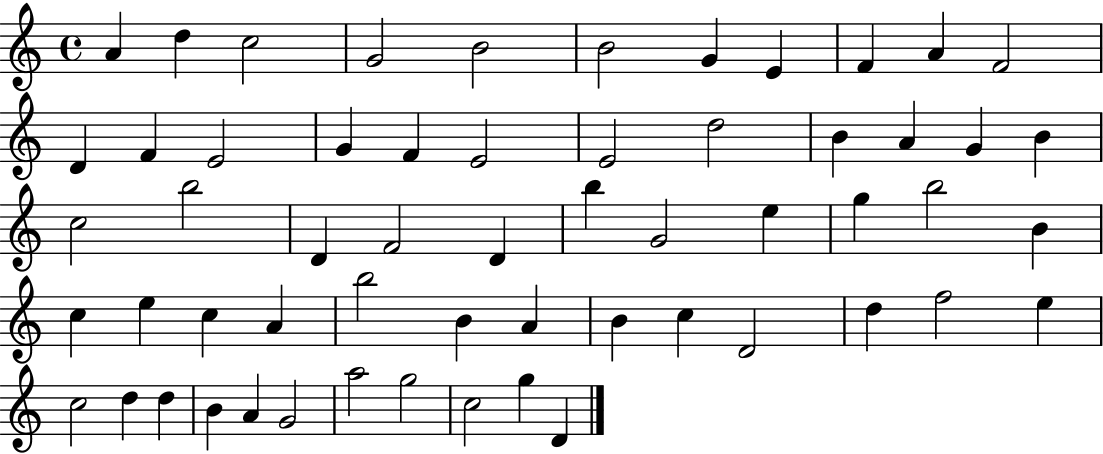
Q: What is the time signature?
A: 4/4